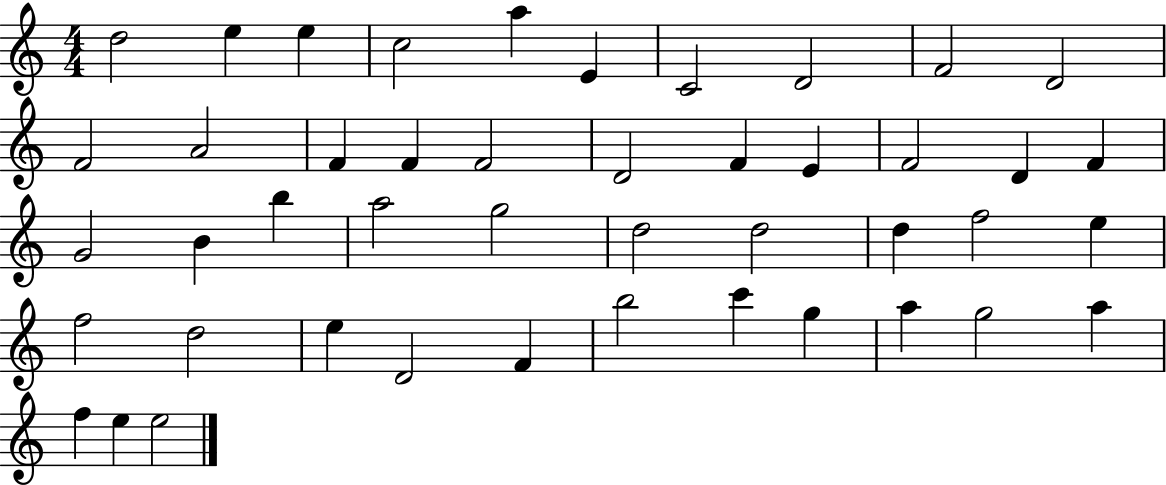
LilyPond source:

{
  \clef treble
  \numericTimeSignature
  \time 4/4
  \key c \major
  d''2 e''4 e''4 | c''2 a''4 e'4 | c'2 d'2 | f'2 d'2 | \break f'2 a'2 | f'4 f'4 f'2 | d'2 f'4 e'4 | f'2 d'4 f'4 | \break g'2 b'4 b''4 | a''2 g''2 | d''2 d''2 | d''4 f''2 e''4 | \break f''2 d''2 | e''4 d'2 f'4 | b''2 c'''4 g''4 | a''4 g''2 a''4 | \break f''4 e''4 e''2 | \bar "|."
}